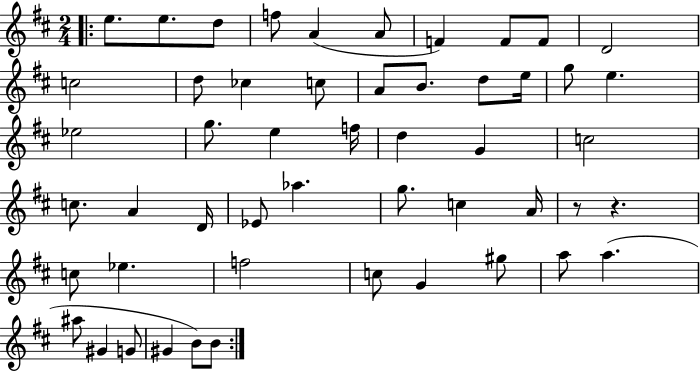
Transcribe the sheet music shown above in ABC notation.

X:1
T:
M:2/4
L:1/8
K:D
|: e3/2 e3/2 d | =f (A2 A | =F2) =F =F | D4 |
=c4 | d _c2 =c | A B3/2 d e/2 | g e3 |
_e4 | g3/2 e2 =f/2 | d2 G2 | =c4 |
=c3/2 A2 D/2 | _E _a3 | g3/2 =c2 A/2 | z z3 |
=c _e3 | =f4 | =c G2 ^g | a (a3 |
^a ^G2 =G | ^G2 B) B :|